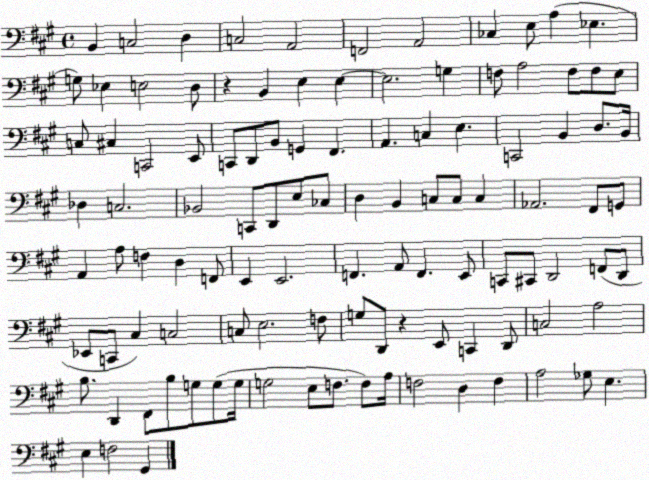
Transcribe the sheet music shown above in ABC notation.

X:1
T:
M:C
L:1/8
K:A clef=bass
B,,2 =C,4 D,2 | =C,4 A,,4 | =F,,4 A,,4 | _C,2 E, (A,2 _E,3 |
=G,) _E,2 =E,4 D, | z2 B,,2 E,2 E,2- | E,6 =G,2 | =F, A,4 =F, =F, E, |
=C, ^C,2 =C,,4 E,, | =C,, D,, B,, =G,,2 F,,3 | A,,3 =C,2 E,3 | =C,,4 B,,2 D,3/2 B,,/2 |
_D,2 =C,6 | _B,,4 =C,, D,, E, _C, | D,2 B,,2 =C, =C, =C,2 | _A,,6 F,, =G,, |
A,,2 A, =F,2 D,2 =F,, | E,,2 E,,6 | =F,,3 A,, =F,,3 E,, | =C,, ^C,, D,,4 (=F,, D,, |
_E,, =C,, ^C,2) =C,4 | =C, E,6 =F, | =G, D,, z2 E,, =C,,2 D,, | =C,4 A,4 |
B,3/2 D,,2 F,, B, =G, (=G, =G,/2 | =G,4 E, =F,3/2 =F,) A,/2 | =F,4 D,2 =F,2 | A,4 _G, E,3 |
E,2 =F,4 G,,2 |]